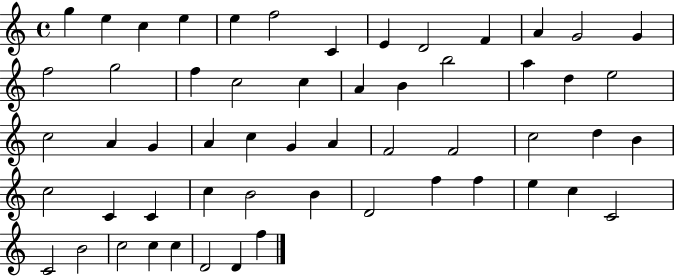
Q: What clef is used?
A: treble